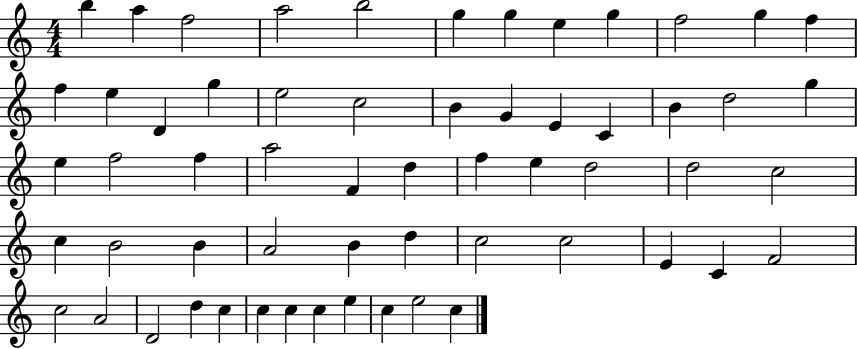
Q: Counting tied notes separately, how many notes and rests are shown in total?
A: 59